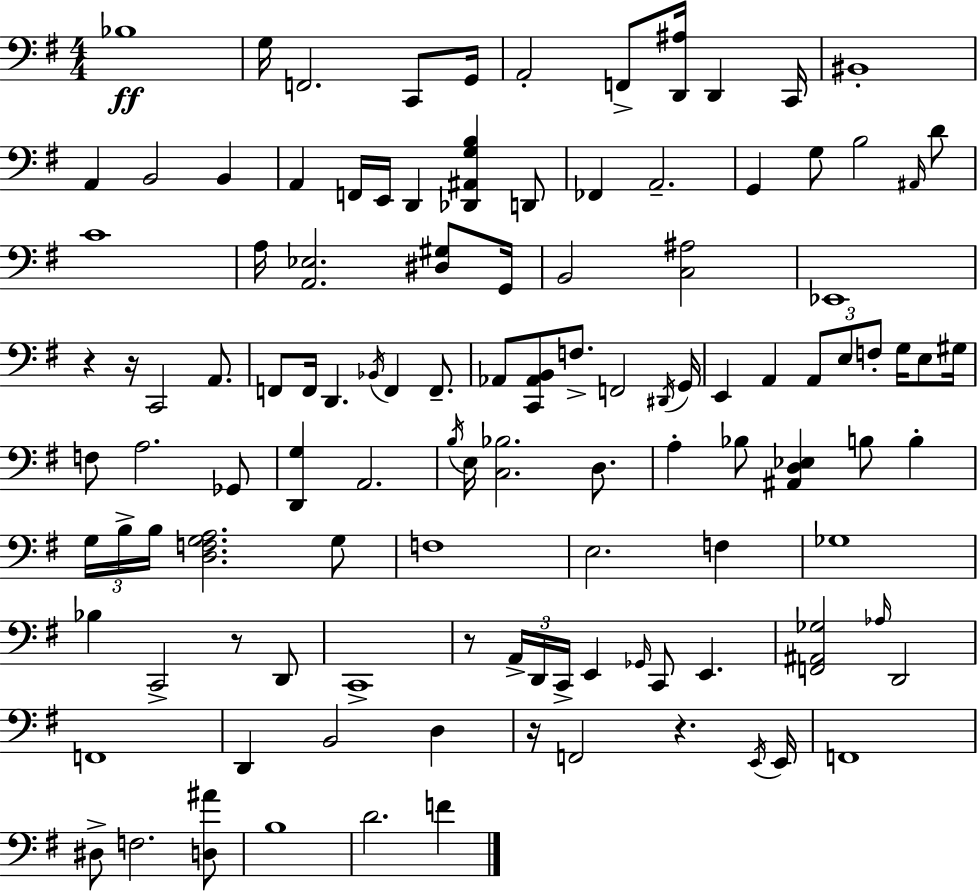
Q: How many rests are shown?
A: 6